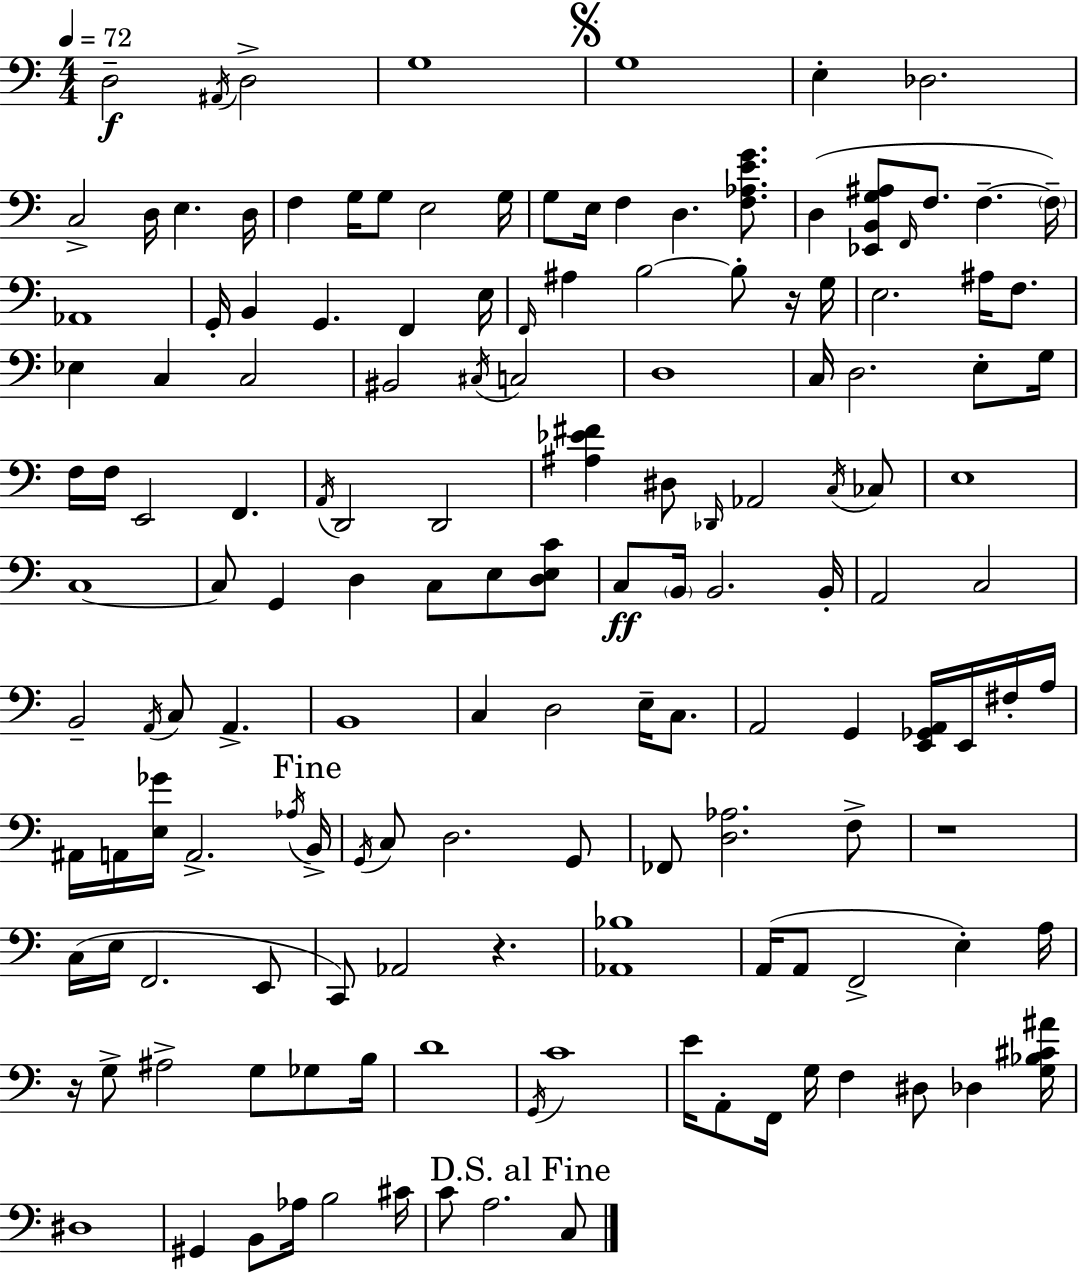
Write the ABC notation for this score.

X:1
T:
M:4/4
L:1/8
Q:1/4=72
K:C clef=bass
!f!!tenuto!D,4 {/^A,,/2} !accent!D,4 | G,8 !segno!| G,8 | .E,2 _D,6 |
!accent!C,4 D,/2 E,3 D,/2 | F,2 G,/2 G, E,4 G,/2 | G, E,/2 F,2 D,3 [F,_A,EG]3/2 | (D,2 [_E,,B,,G,^A,] {F,,/2} F,3/2 !tenuto!F,3- !tenuto!F,/2) |
_A,,8 | .G,,/2 B,,2 G,,3 F,,2 E,/2 | {F,,/2} ^A,2 B,4- .B, z/2 G,/2 | E,6 ^A,/2 F,3/2 |
_E,2 C,2 C,4 | ^B,,4 {/^C,/2} =C,4 | D,8 | C,/2 D,6 .E, G,/2 |
F,/2 F,/2 E,,4 F,,3 | {/A,,/2} D,,4 D,,4 | [^A,_E^F]2 ^D, {_D,,/2} _A,,4 {/C,/2} _C, | E,8 |
C,8- | C, G,,2 D,2 C, E, [D,E,C] | !ff!C, B,,/2 B,,6 .B,,/2 | A,,4 C,4 |
!tenuto!B,,4 {/A,,/2} C, !accent!A,,3 | B,,8 | C,2 D,4 !tenuto!E,/2 C,3/2 | A,,4 G,,2 [E,,_G,,A,,]/2 E,,/2 .^F,/2 A,/2 |
^A,,/2 =A,,/2 [E,_G]/2 !accent!=A,,6 {/_A,/2} !accent!B,,/2 "^Fine"| {/G,,/2} C, D,6 G,, | _F,, [D,_A,]6 !accent!=F, | z8 |
(C,/2 E,/2 F,,6 E,, | C,,) _A,,4 z3 | [_A,,_B,]8 | (A,,/2 A,, !accent!F,,4 .E,2) A,/2 |
z/2 !accent!G, !accent!^A,4 G, _G, B,/2 | D8 | {/G,,/2} C8 | E/2 .A,, F,,/2 G,/2 F,2 ^D, _D,2 [G,_B,^C^A]/2 |
^D,8 | ^G,,2 B,, _A,/2 B,4 ^C/2 | C A,6 C, "^D.S. al Fine"|]